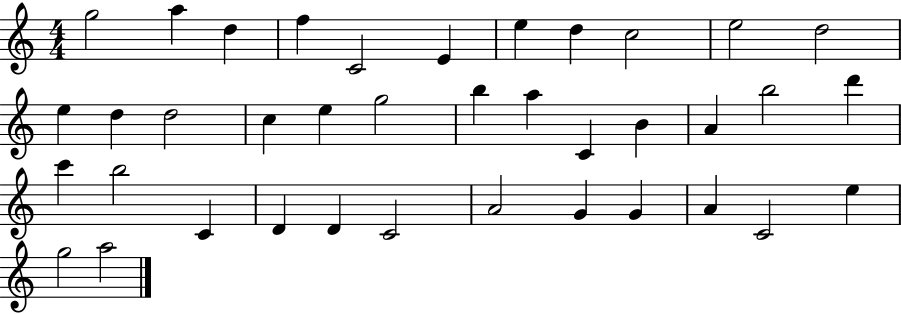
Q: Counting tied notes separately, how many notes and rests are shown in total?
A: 38